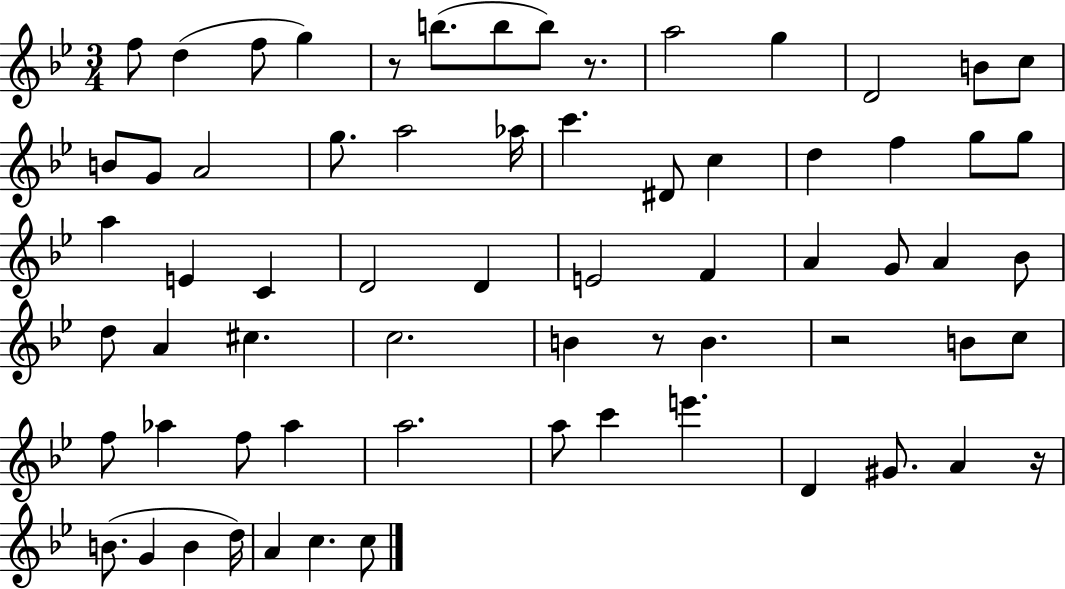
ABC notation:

X:1
T:
M:3/4
L:1/8
K:Bb
f (d2 f g2) | z (=b3/2 =b =b) z3/2 | a4 g2 | D4 =B c |
=B G A4 | g3/2 a4 _a/2 | c'3 ^D c2 | d2 f2 g g |
a2 =E2 C2 | D4 D2 | =E4 F2 | A2 G A2 B |
d A2 ^c3 | c6 | =B2 z =B3 | z4 =B c |
f _a2 f _a2 | a6 | a c'2 =e'3 | D2 ^G3/2 A2 z/2 |
(=B3/2 G2 =B2 d/2) | A2 c3 c |]